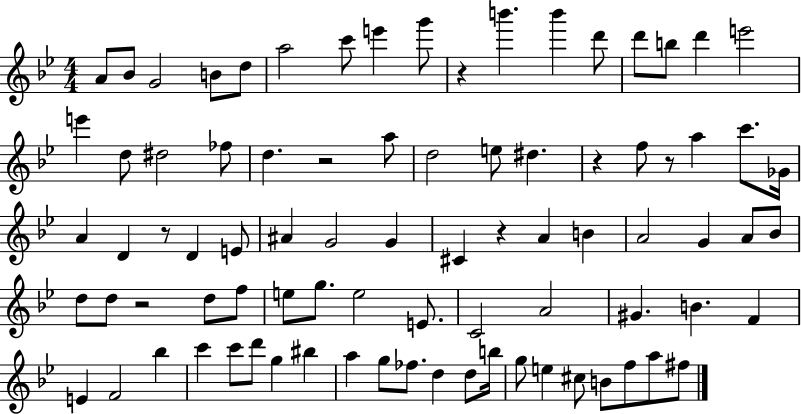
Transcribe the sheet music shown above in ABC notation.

X:1
T:
M:4/4
L:1/8
K:Bb
A B G4 =B d | a4 c' =e'2 g' | z2 =b'3 =b'2 d' | d' =b d'2 =e'4 |
=e'2 d ^d4 _f | d3 z4 a | d4 =e ^d3 | z2 f z a2 c'3/2 _G/2 |
A2 D2 z D2 =E | ^A2 G4 G2 | ^C2 z2 A2 =B2 | A4 G2 A B |
d d z4 d f | =e g3/2 =e4 =E3/2 | C4 A4 | ^G3 =B3 F2 |
=E2 F4 b2 | c'2 c' d' g2 ^b2 | a2 g _f3/2 d2 d =b/2 | g =e2 ^c =B f a ^f |]